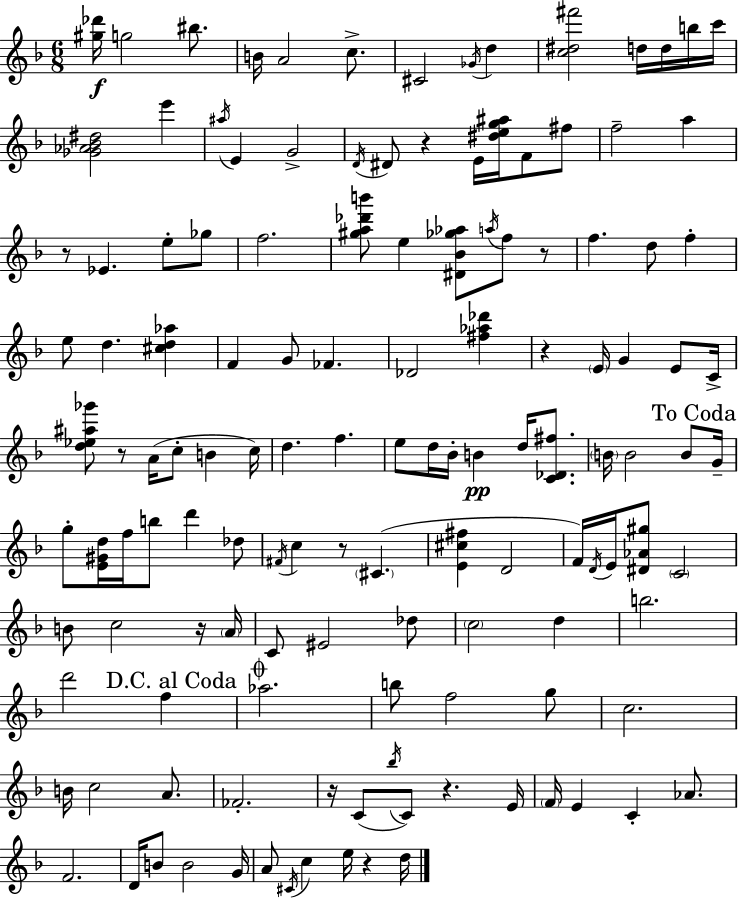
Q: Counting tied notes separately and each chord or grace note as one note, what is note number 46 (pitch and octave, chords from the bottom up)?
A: Db4